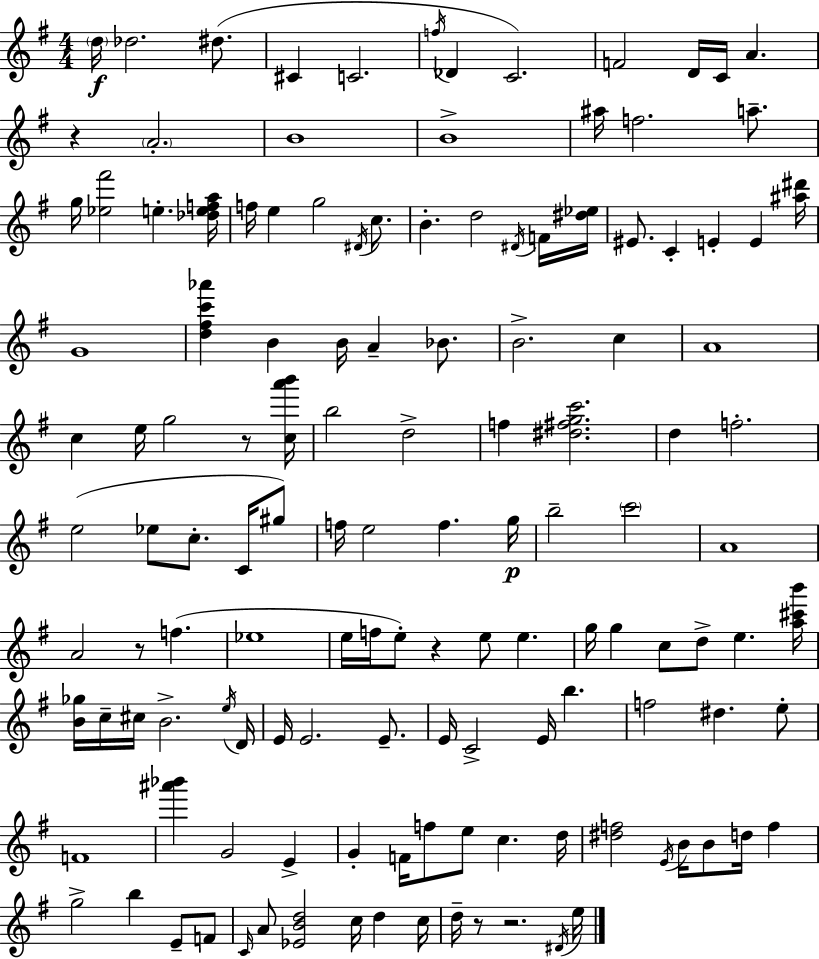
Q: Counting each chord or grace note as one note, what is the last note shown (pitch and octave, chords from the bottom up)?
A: E5